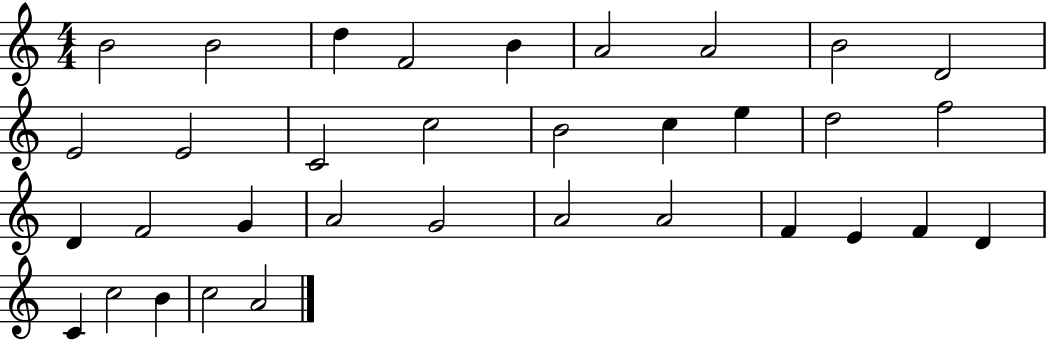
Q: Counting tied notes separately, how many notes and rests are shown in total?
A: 34